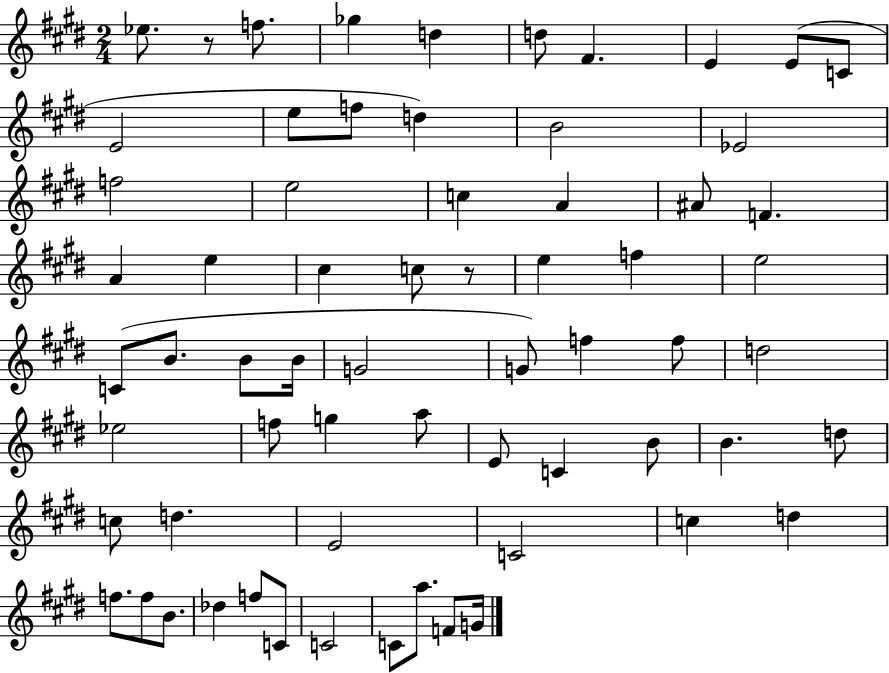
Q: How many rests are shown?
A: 2